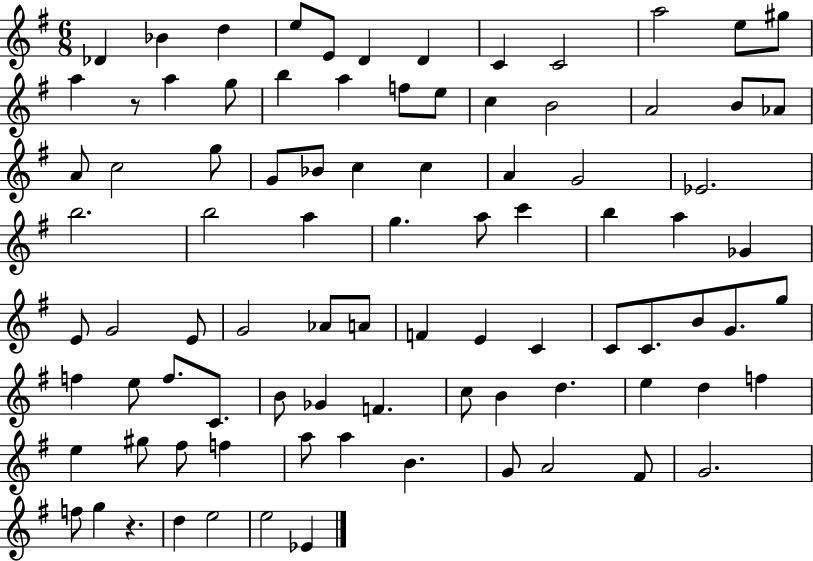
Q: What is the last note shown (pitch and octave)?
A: Eb4